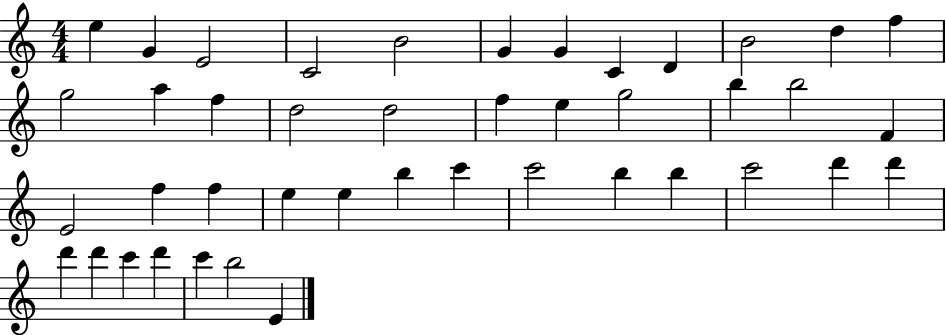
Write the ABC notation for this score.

X:1
T:
M:4/4
L:1/8
K:C
e2 G2 E4 | C4 B4 | G2 G2 C2 D2 | B4 d2 f2 |
g4 a2 f2 | d4 d4 | f2 e2 g4 | b2 b4 F2 |
E4 f2 f2 | e2 e2 b2 c'2 | c'4 b2 b2 | c'4 d'2 d'2 |
d'2 d'2 c'2 d'2 | c'2 b4 E2 |]